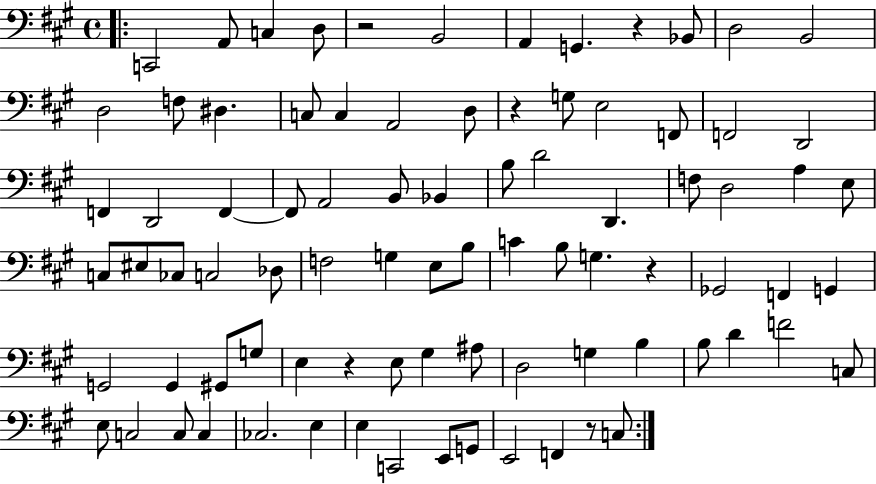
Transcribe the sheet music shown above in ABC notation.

X:1
T:
M:C
L:1/8
K:A clef=bass
|: =C,,4 A,, =C,2 D, | z4 B,,4 | A,,2 =G,,3 z2 _B,, | D,4 B,,4 |
D,4 =F, ^D,3 | =C, =C,2 A,,4 D, | z2 =G, E,4 =F,, | =F,,4 D,,4 |
=F,,2 D,,4 =F,,2- | =F,, A,,4 B,, _B,,2 | B, D4 D,,3 | =F, D,4 A,2 E, |
=C, ^E, _C, =C,4 _D, | =F,4 =G,2 E, B, | =C2 B, =G,3 z2 | _G,,4 =F,,2 =G,,2 |
=G,,4 =G,,2 ^G,, =G, | E,2 z2 E, G,2 ^A, | D,4 =G,2 B,2 | B, D2 =F4 =C, |
E, =C,4 =C, =C,2 | _C,6 E,2 | E,2 =C,,4 E,, =G,, | E,,4 =F,,2 z =C, :|